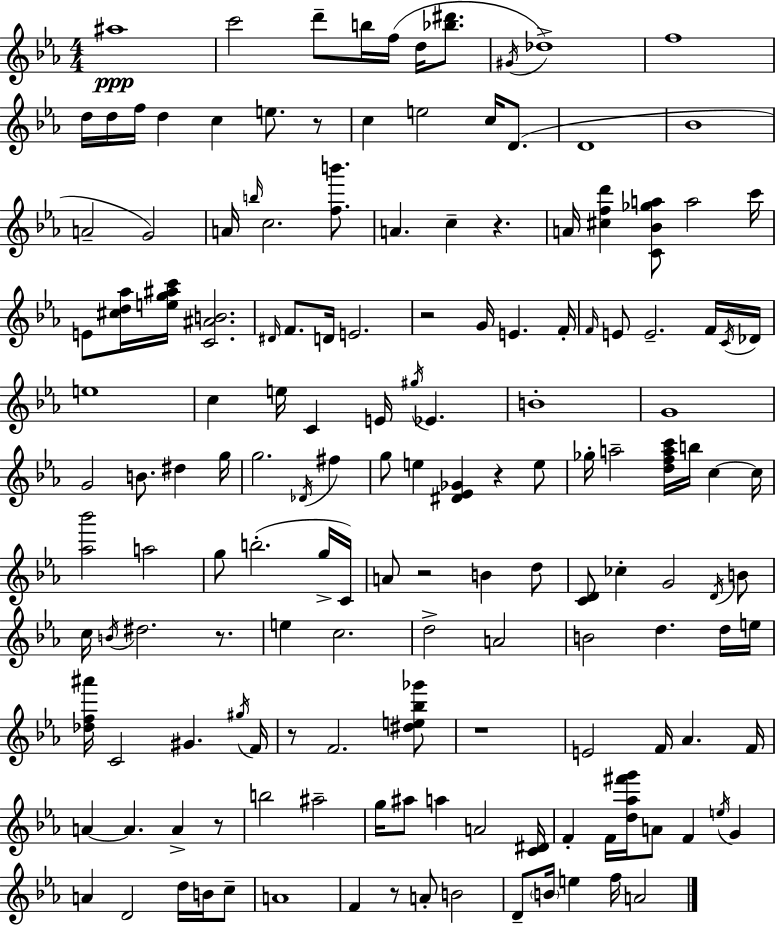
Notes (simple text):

A#5/w C6/h D6/e B5/s F5/s D5/s [Bb5,D#6]/e. {G#4/s} Db5/w F5/w D5/s D5/s F5/s D5/q C5/q E5/e. R/e C5/q E5/h C5/s D4/e. D4/w Bb4/w A4/h G4/h A4/s {B5/s} C5/h. [F5,B6]/e. A4/q. C5/q R/q. A4/s [C#5,F5,D6]/q [C4,Bb4,Gb5,A5]/e A5/h C6/s E4/e [C#5,D5,Ab5]/s [E5,G5,A#5,C6]/s [C4,A#4,B4]/h. {D#4/s} F4/e. D4/s E4/h. R/h G4/s E4/q. F4/s {F4/s} E4/e E4/h. F4/s {C4/s} Db4/s E5/w C5/q E5/s C4/q E4/s {G#5/s} Eb4/q. B4/w G4/w G4/h B4/e. D#5/q G5/s G5/h. {Db4/s} F#5/q G5/e E5/q [D#4,Eb4,Gb4]/q R/q E5/e Gb5/s A5/h [D5,F5,A5,C6]/s B5/s C5/q C5/s [Ab5,Bb6]/h A5/h G5/e B5/h. G5/s C4/s A4/e R/h B4/q D5/e [C4,D4]/e Cb5/q G4/h {D4/s} B4/e C5/s {B4/s} D#5/h. R/e. E5/q C5/h. D5/h A4/h B4/h D5/q. D5/s E5/s [Db5,F5,A#6]/s C4/h G#4/q. {G#5/s} F4/s R/e F4/h. [D#5,E5,Bb5,Gb6]/e R/w E4/h F4/s Ab4/q. F4/s A4/q A4/q. A4/q R/e B5/h A#5/h G5/s A#5/e A5/q A4/h [C4,D#4]/s F4/q F4/s [D5,Ab5,F#6,G6]/s A4/e F4/q {E5/s} G4/q A4/q D4/h D5/s B4/s C5/e A4/w F4/q R/e A4/e B4/h D4/e B4/s E5/q F5/s A4/h